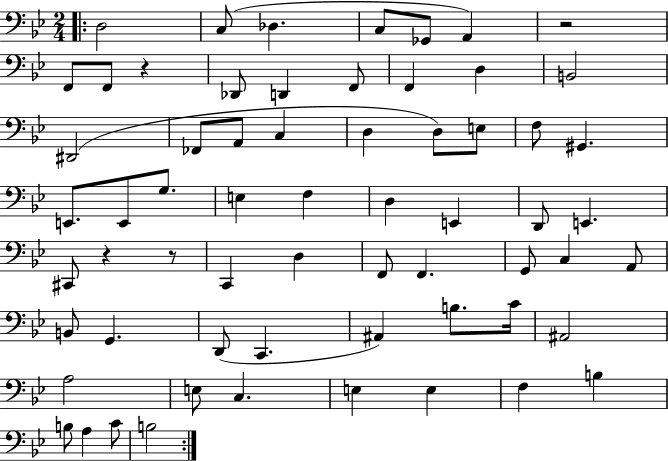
{
  \clef bass
  \numericTimeSignature
  \time 2/4
  \key bes \major
  \repeat volta 2 { \bar ".|:" d2 | c8( des4. | c8 ges,8 a,4) | r2 | \break f,8 f,8 r4 | des,8 d,4 f,8 | f,4 d4 | b,2 | \break dis,2( | fes,8 a,8 c4 | d4 d8) e8 | f8 gis,4. | \break e,8. e,8 g8. | e4 f4 | d4 e,4 | d,8 e,4. | \break cis,8 r4 r8 | c,4 d4 | f,8 f,4. | g,8 c4 a,8 | \break b,8 g,4. | d,8( c,4. | ais,4) b8. c'16 | ais,2 | \break a2 | e8 c4. | e4 e4 | f4 b4 | \break b8 a4 c'8 | b2 | }
}